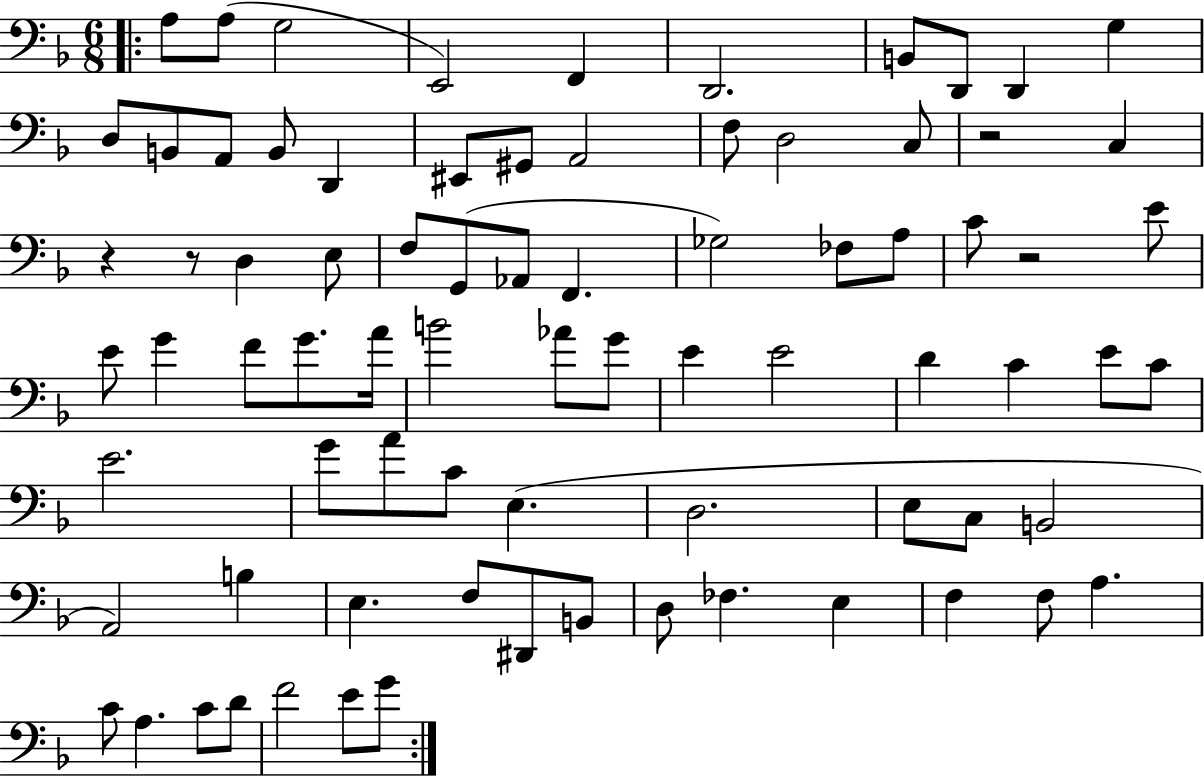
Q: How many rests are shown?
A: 4